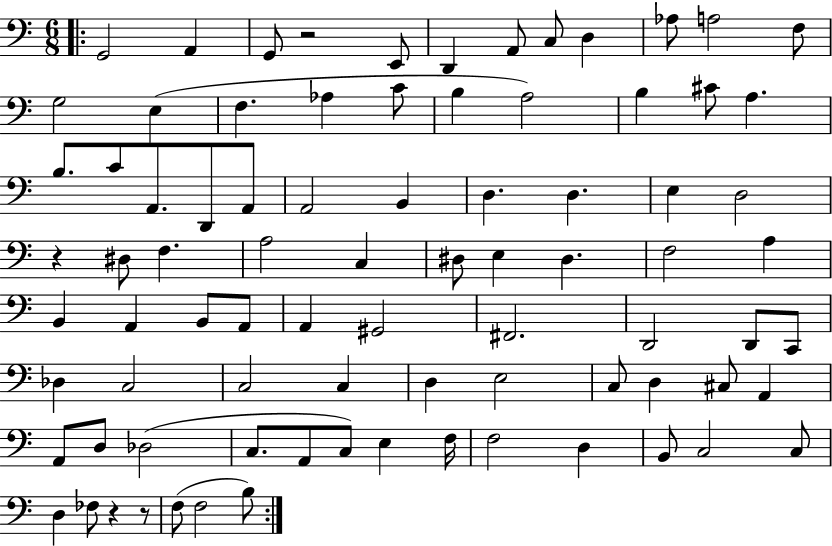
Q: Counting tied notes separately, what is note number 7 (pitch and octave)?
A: C3